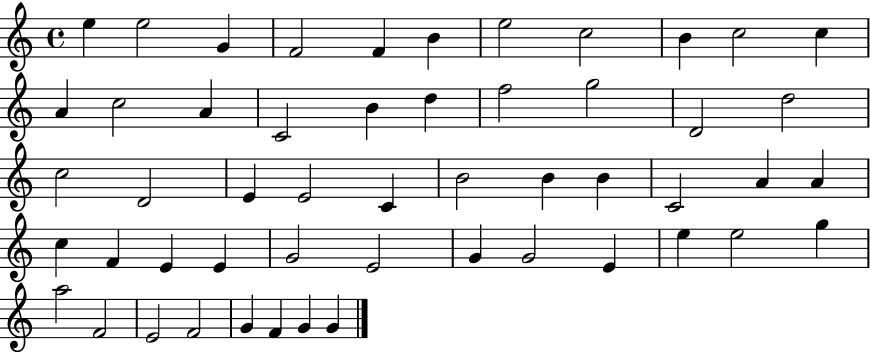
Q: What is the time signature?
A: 4/4